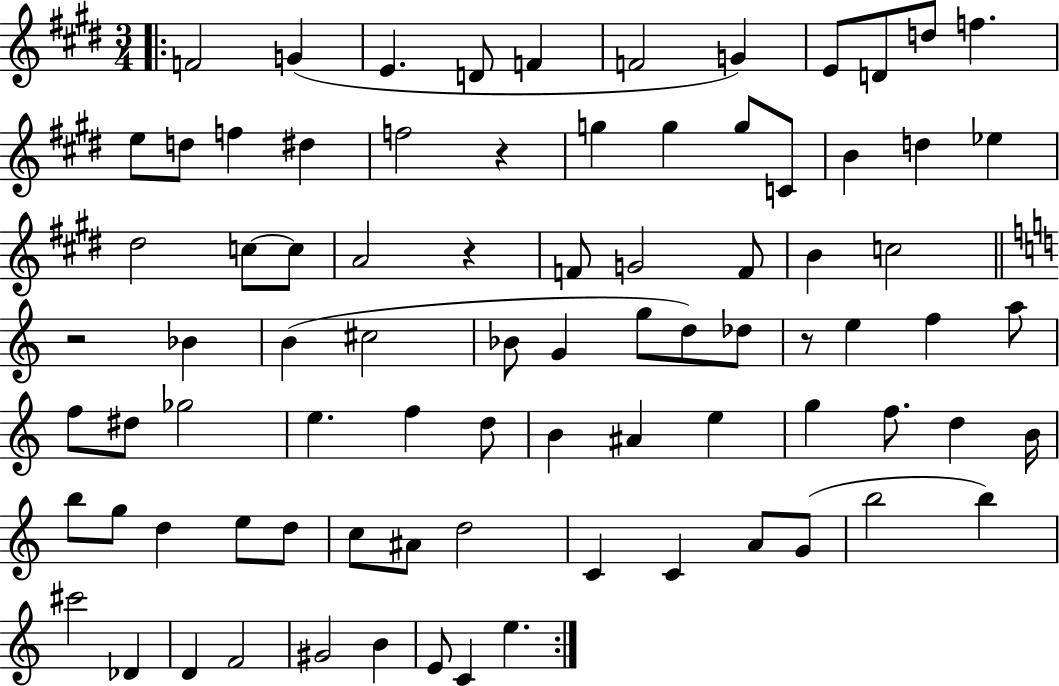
{
  \clef treble
  \numericTimeSignature
  \time 3/4
  \key e \major
  \repeat volta 2 { \bar ".|:" f'2 g'4( | e'4. d'8 f'4 | f'2 g'4) | e'8 d'8 d''8 f''4. | \break e''8 d''8 f''4 dis''4 | f''2 r4 | g''4 g''4 g''8 c'8 | b'4 d''4 ees''4 | \break dis''2 c''8~ c''8 | a'2 r4 | f'8 g'2 f'8 | b'4 c''2 | \break \bar "||" \break \key c \major r2 bes'4 | b'4( cis''2 | bes'8 g'4 g''8 d''8) des''8 | r8 e''4 f''4 a''8 | \break f''8 dis''8 ges''2 | e''4. f''4 d''8 | b'4 ais'4 e''4 | g''4 f''8. d''4 b'16 | \break b''8 g''8 d''4 e''8 d''8 | c''8 ais'8 d''2 | c'4 c'4 a'8 g'8( | b''2 b''4) | \break cis'''2 des'4 | d'4 f'2 | gis'2 b'4 | e'8 c'4 e''4. | \break }
}